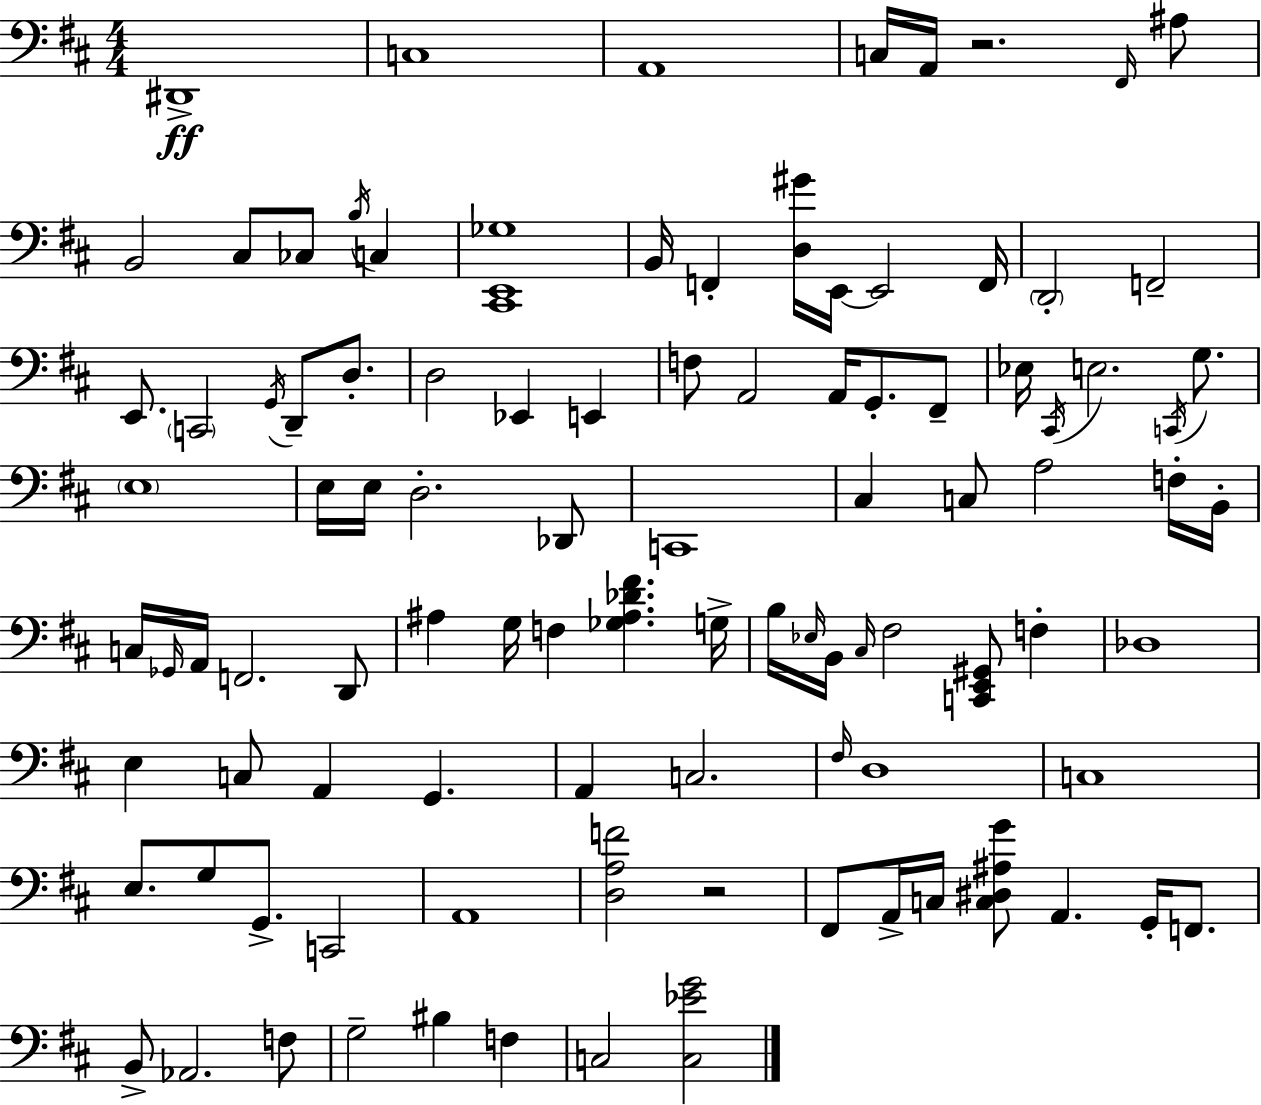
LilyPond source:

{
  \clef bass
  \numericTimeSignature
  \time 4/4
  \key d \major
  dis,1->\ff | c1 | a,1 | c16 a,16 r2. \grace { fis,16 } ais8 | \break b,2 cis8 ces8 \acciaccatura { b16 } c4 | <cis, e, ges>1 | b,16 f,4-. <d gis'>16 e,16~ e,2 f,16 | \parenthesize d,2-. f,2-- | \break e,8. \parenthesize c,2 \acciaccatura { g,16 } d,8-- d8.-. | d2 ees,4 e,4 | f8 a,2 a,16 g,8.-. fis,8-- | ees16 \acciaccatura { cis,16 } e2. \acciaccatura { c,16 } g8. | \break \parenthesize e1 | e16 e16 d2.-. des,8 | c,1 | cis4 c8 a2 f16-. b,16-. | \break c16 \grace { ges,16 } a,16 f,2. d,8 | ais4 g16 f4 <ges ais des' fis'>4. g16-> | b16 \grace { ees16 } b,16 \grace { cis16 } fis2 <c, e, gis,>8 f4-. | des1 | \break e4 c8 a,4 g,4. | a,4 c2. | \grace { fis16 } d1 | c1 | \break e8. g8 g,8.-> c,2 | a,1 | <d a f'>2 r2 | fis,8 a,16-> c16 <c dis ais g'>8 a,4. g,16-. f,8. | \break b,8-> aes,2. f8 | g2-- bis4 f4 | c2 <c ees' g'>2 | \bar "|."
}